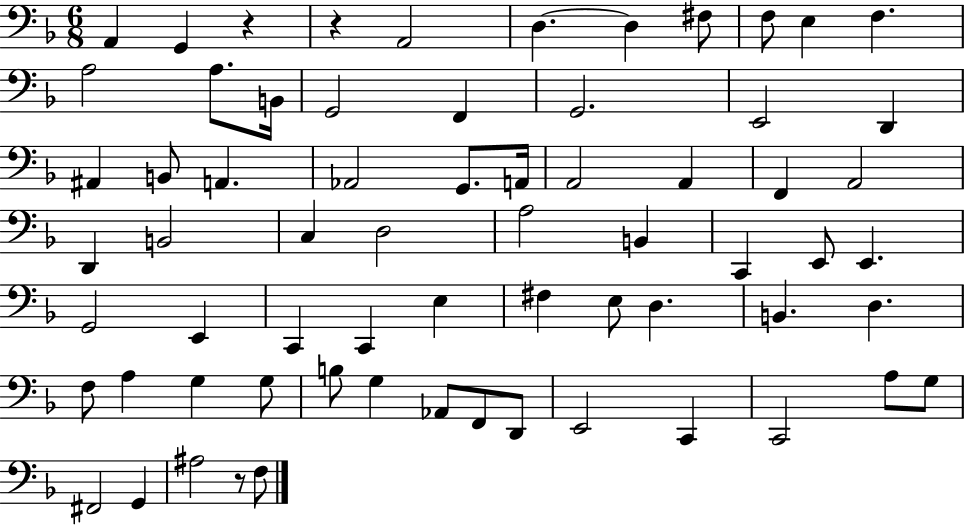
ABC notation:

X:1
T:
M:6/8
L:1/8
K:F clef=bass
A,,2 G,,2 z2 | z2 A,,4 | D,3- D,2 ^F, | F, E,2 F,3 |
A,4 A,3/2 =B,,/2 | G,,4 F,,2 | G,,6 | E,,4 D,,2 |
^A,,2 =B,, =A,,3 | _A,,4 G,,3/2 =A,,/2 | A,,4 A,,2 | F,,2 A,,4 |
D,,2 =B,,4 | C,2 D,4 | A,4 =B,,2 | C,,2 E,, E,,3 |
G,,4 E,,2 | C,,2 C,,2 E,2 | ^F,2 E, D,3 | =B,,3 D,3 |
F, A,2 G,2 G, | =B, G,2 _A,, F,, D,, | E,,4 C,,2 | C,,4 A, G, |
^F,,4 G,,2 | ^A,4 z F, |]